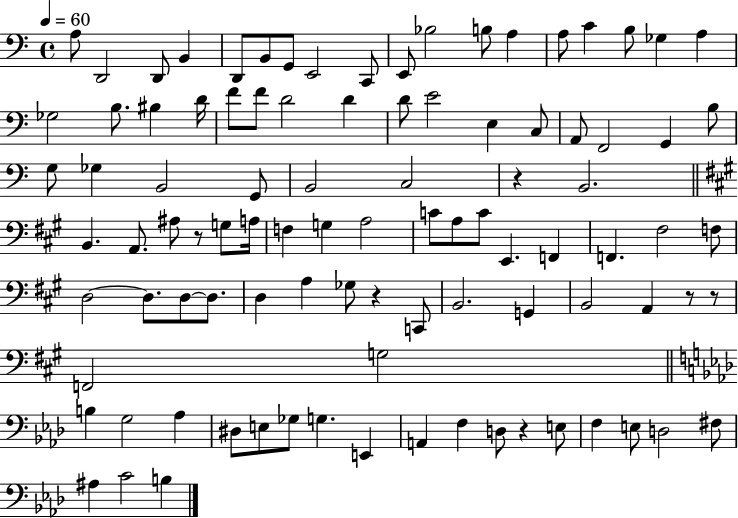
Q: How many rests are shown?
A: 6